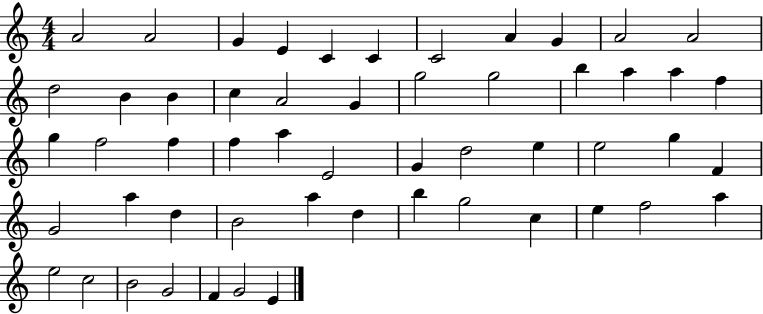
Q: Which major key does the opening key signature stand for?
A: C major